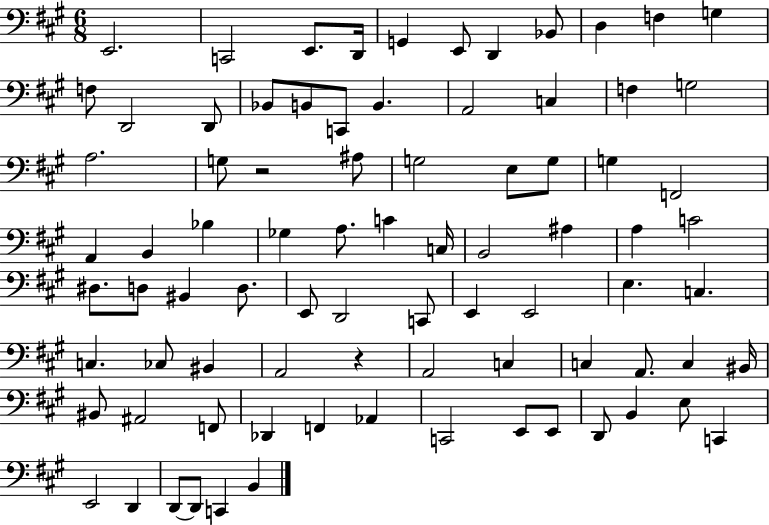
X:1
T:
M:6/8
L:1/8
K:A clef=bass
E,,6 | =C,,4 E,,3/2 D,,/2 | =G,,2 E,, D,,2 _B,, | D,2 =F,2 =G,2 |
=F, D,,4 D,, | _B,, =B,, =C,, =B,,3 | A,,4 =C,2 | =F,2 =G,4 |
A,6 | =G, z4 ^A, | =G,4 E, =G, | =G,2 =F,,4 |
A,,2 B,,2 _B,2 | _G,2 A,3/2 =C2 =C,/2 | B,,4 ^A,2 | A,2 =C4 |
^D,3/2 =D, ^B,,2 =D,3/2 | E,, D,,4 =C,, | E,,2 E,,4 | E,3 =C,3 |
=C,3 _C, ^B,,2 | A,,4 z2 | A,,4 =C,2 | =C,2 A,,3/2 =C,2 ^B,,/2 |
^B,, ^A,,4 =F,, | _D,,2 =F,,2 _A,,2 | =C,,4 E,, E,, | D,, B,,2 E, =C,,2 |
E,,4 D,,2 | D,,- D,, =C,,2 B,,2 |]